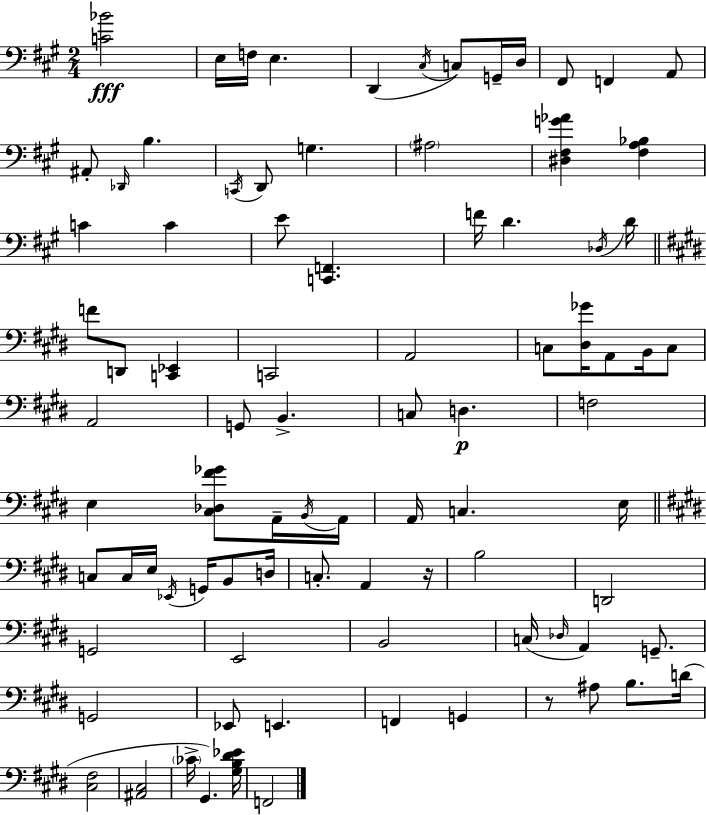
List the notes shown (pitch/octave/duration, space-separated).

[C4,Bb4]/h E3/s F3/s E3/q. D2/q {C#3/s} C3/e G2/s D3/s F#2/e F2/q A2/e A#2/e {Db2/s} B3/q. {C2/s} D2/e G3/q. A#3/h [D#3,F#3,G4,Ab4]/q [F#3,A3,Bb3]/q C4/q C4/q E4/e [C2,F2]/q. F4/s D4/q. {Db3/s} D4/s F4/e D2/e [C2,Eb2]/q C2/h A2/h C3/e [D#3,Gb4]/s A2/e B2/s C3/e A2/h G2/e B2/q. C3/e D3/q. F3/h E3/q [C#3,Db3,F#4,Gb4]/e A2/s {B2/s} A2/s A2/s C3/q. E3/s C3/e C3/s E3/s {Eb2/s} G2/s B2/e D3/s C3/e. A2/q R/s B3/h D2/h G2/h E2/h B2/h C3/s {Db3/s} A2/q G2/e. G2/h Eb2/e E2/q. F2/q G2/q R/e A#3/e B3/e. D4/s [C#3,F#3]/h [A#2,C#3]/h Cb4/s G#2/q. [G#3,B3,D#4,Eb4]/s F2/h